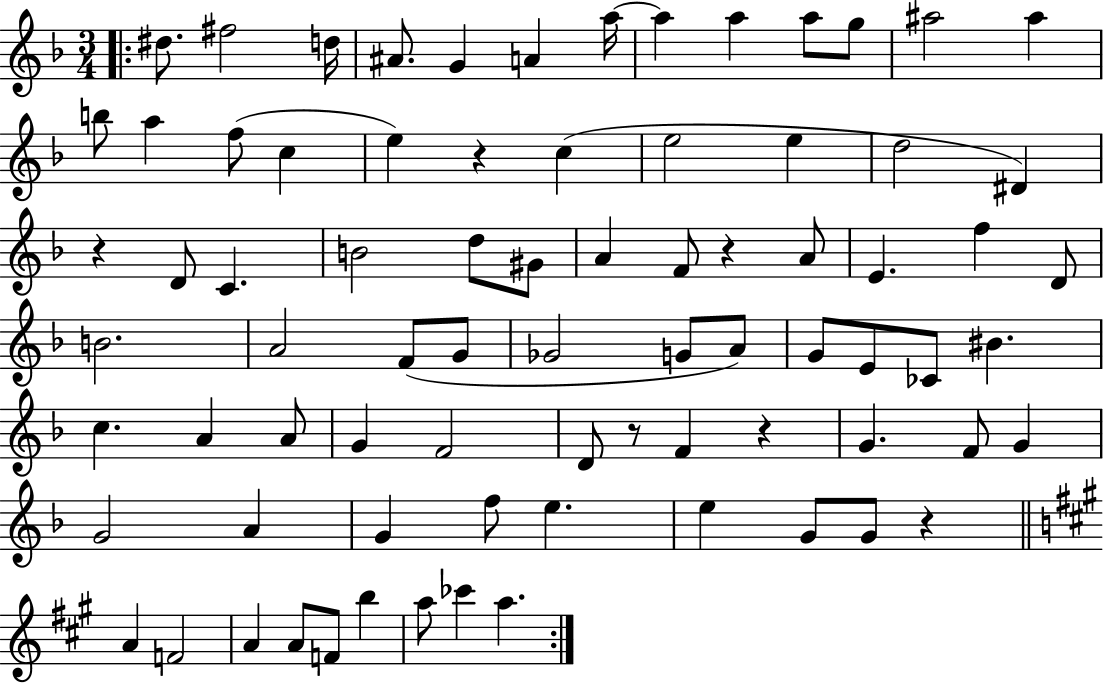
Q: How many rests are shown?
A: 6